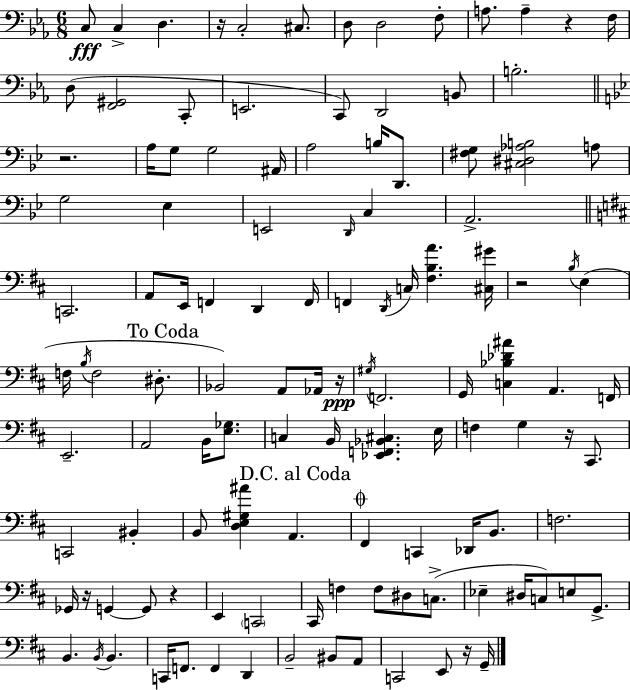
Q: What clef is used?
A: bass